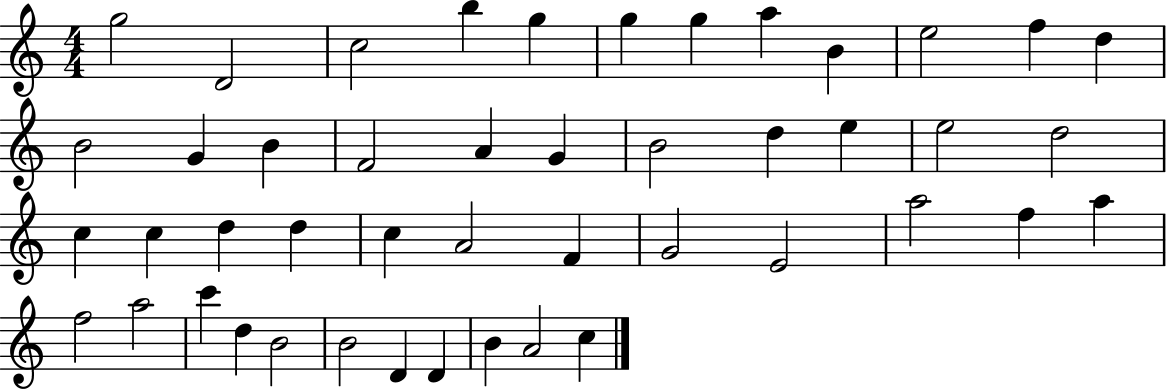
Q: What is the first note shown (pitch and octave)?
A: G5